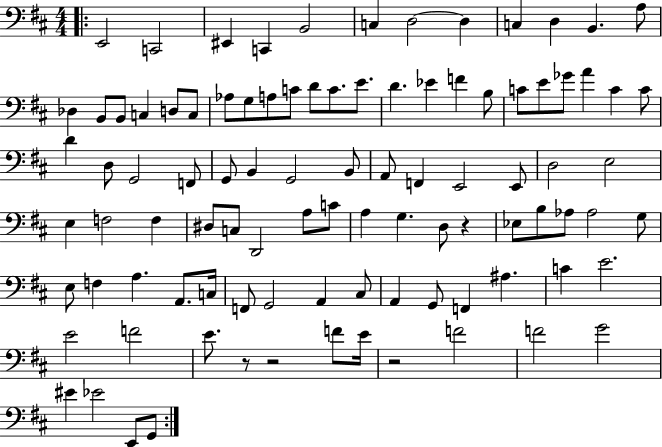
E2/h C2/h E#2/q C2/q B2/h C3/q D3/h D3/q C3/q D3/q B2/q. A3/e Db3/q B2/e B2/e C3/q D3/e C3/e Ab3/e G3/e A3/e C4/e D4/e C4/e. E4/e. D4/q. Eb4/q F4/q B3/e C4/e E4/e Gb4/e A4/q C4/q C4/e D4/q D3/e G2/h F2/e G2/e B2/q G2/h B2/e A2/e F2/q E2/h E2/e D3/h E3/h E3/q F3/h F3/q D#3/e C3/e D2/h A3/e C4/e A3/q G3/q. D3/e R/q Eb3/e B3/e Ab3/e Ab3/h G3/e E3/e F3/q A3/q. A2/e. C3/s F2/e G2/h A2/q C#3/e A2/q G2/e F2/q A#3/q. C4/q E4/h. E4/h F4/h E4/e. R/e R/h F4/e E4/s R/h F4/h F4/h G4/h E#4/q Eb4/h E2/e G2/e